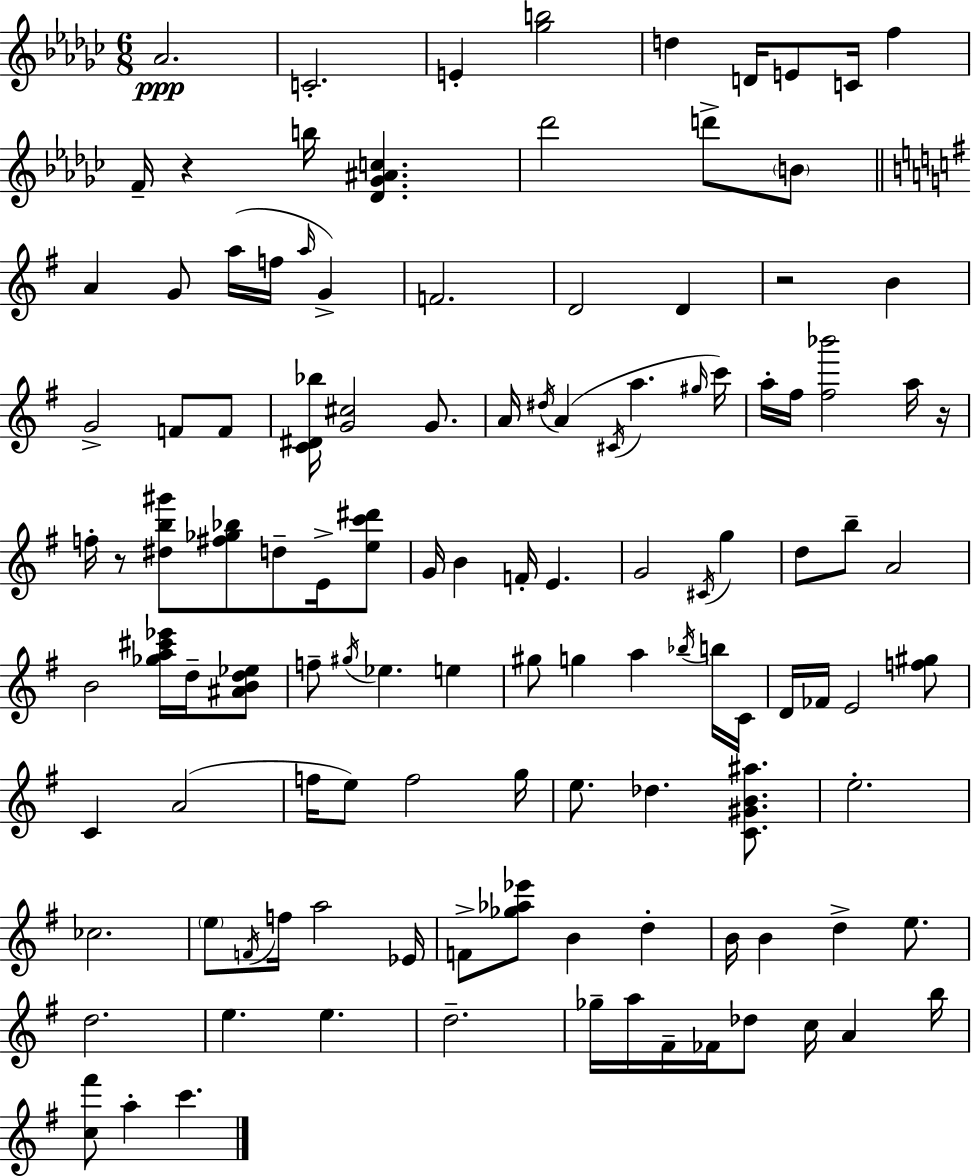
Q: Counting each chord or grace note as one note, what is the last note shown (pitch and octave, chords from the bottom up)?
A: C6